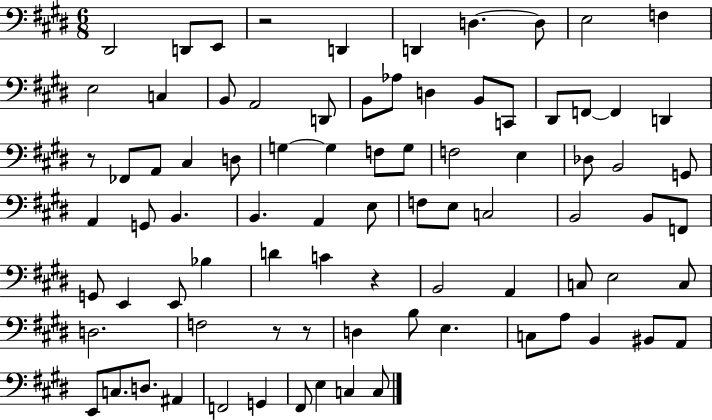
{
  \clef bass
  \numericTimeSignature
  \time 6/8
  \key e \major
  dis,2 d,8 e,8 | r2 d,4 | d,4 d4.~ d8 | e2 f4 | \break e2 c4 | b,8 a,2 d,8 | b,8 aes8 d4 b,8 c,8 | dis,8 f,8~ f,4 d,4 | \break r8 fes,8 a,8 cis4 d8 | g4~ g4 f8 g8 | f2 e4 | des8 b,2 g,8 | \break a,4 g,8 b,4. | b,4. a,4 e8 | f8 e8 c2 | b,2 b,8 f,8 | \break g,8 e,4 e,8 bes4 | d'4 c'4 r4 | b,2 a,4 | c8 e2 c8 | \break d2. | f2 r8 r8 | d4 b8 e4. | c8 a8 b,4 bis,8 a,8 | \break e,8 c8. d8. ais,4 | f,2 g,4 | fis,8 e4 c4 c8 | \bar "|."
}